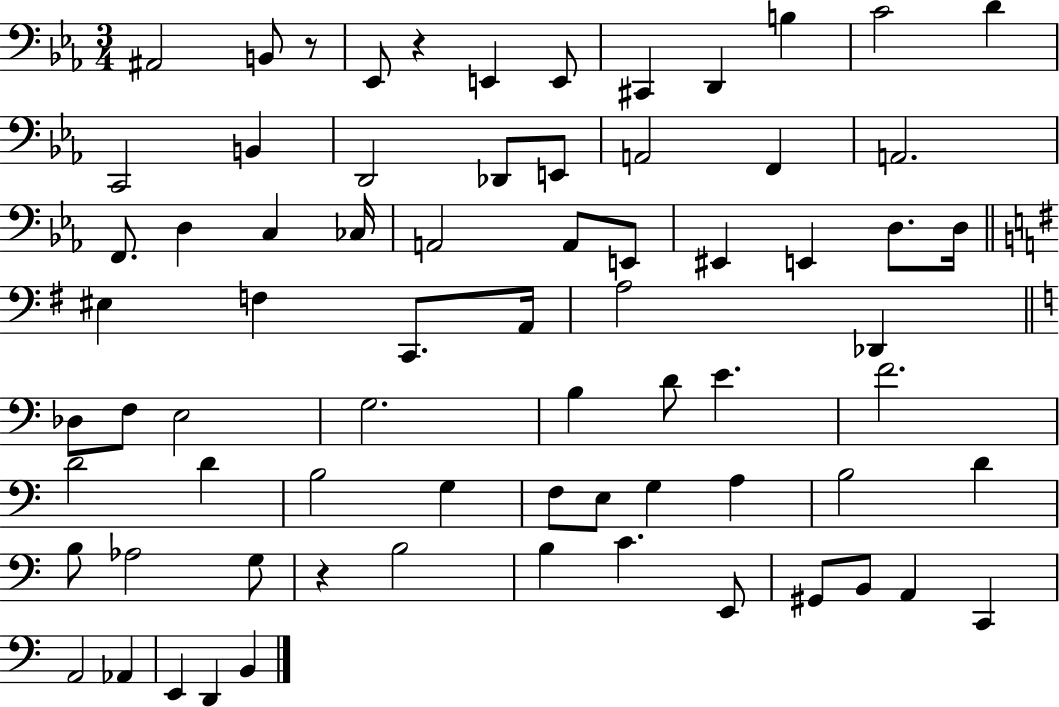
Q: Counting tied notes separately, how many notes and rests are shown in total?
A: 72